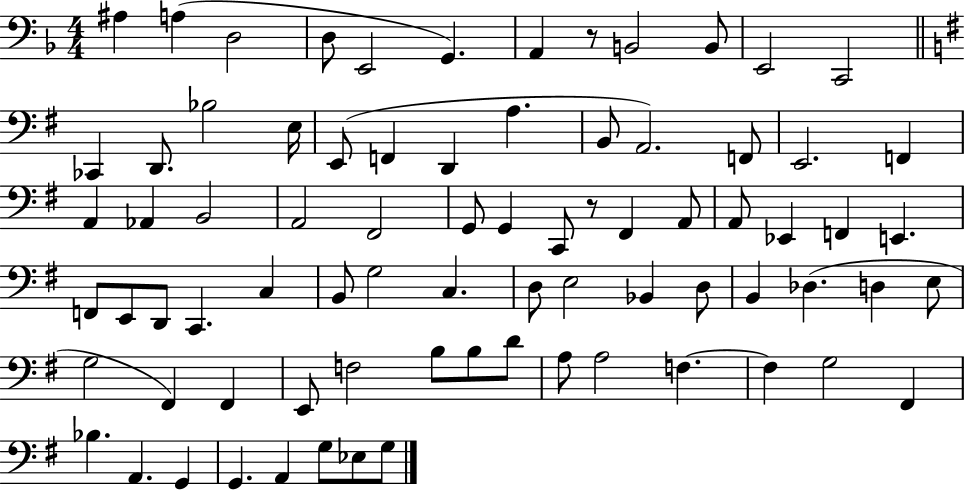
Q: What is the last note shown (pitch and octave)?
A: G3